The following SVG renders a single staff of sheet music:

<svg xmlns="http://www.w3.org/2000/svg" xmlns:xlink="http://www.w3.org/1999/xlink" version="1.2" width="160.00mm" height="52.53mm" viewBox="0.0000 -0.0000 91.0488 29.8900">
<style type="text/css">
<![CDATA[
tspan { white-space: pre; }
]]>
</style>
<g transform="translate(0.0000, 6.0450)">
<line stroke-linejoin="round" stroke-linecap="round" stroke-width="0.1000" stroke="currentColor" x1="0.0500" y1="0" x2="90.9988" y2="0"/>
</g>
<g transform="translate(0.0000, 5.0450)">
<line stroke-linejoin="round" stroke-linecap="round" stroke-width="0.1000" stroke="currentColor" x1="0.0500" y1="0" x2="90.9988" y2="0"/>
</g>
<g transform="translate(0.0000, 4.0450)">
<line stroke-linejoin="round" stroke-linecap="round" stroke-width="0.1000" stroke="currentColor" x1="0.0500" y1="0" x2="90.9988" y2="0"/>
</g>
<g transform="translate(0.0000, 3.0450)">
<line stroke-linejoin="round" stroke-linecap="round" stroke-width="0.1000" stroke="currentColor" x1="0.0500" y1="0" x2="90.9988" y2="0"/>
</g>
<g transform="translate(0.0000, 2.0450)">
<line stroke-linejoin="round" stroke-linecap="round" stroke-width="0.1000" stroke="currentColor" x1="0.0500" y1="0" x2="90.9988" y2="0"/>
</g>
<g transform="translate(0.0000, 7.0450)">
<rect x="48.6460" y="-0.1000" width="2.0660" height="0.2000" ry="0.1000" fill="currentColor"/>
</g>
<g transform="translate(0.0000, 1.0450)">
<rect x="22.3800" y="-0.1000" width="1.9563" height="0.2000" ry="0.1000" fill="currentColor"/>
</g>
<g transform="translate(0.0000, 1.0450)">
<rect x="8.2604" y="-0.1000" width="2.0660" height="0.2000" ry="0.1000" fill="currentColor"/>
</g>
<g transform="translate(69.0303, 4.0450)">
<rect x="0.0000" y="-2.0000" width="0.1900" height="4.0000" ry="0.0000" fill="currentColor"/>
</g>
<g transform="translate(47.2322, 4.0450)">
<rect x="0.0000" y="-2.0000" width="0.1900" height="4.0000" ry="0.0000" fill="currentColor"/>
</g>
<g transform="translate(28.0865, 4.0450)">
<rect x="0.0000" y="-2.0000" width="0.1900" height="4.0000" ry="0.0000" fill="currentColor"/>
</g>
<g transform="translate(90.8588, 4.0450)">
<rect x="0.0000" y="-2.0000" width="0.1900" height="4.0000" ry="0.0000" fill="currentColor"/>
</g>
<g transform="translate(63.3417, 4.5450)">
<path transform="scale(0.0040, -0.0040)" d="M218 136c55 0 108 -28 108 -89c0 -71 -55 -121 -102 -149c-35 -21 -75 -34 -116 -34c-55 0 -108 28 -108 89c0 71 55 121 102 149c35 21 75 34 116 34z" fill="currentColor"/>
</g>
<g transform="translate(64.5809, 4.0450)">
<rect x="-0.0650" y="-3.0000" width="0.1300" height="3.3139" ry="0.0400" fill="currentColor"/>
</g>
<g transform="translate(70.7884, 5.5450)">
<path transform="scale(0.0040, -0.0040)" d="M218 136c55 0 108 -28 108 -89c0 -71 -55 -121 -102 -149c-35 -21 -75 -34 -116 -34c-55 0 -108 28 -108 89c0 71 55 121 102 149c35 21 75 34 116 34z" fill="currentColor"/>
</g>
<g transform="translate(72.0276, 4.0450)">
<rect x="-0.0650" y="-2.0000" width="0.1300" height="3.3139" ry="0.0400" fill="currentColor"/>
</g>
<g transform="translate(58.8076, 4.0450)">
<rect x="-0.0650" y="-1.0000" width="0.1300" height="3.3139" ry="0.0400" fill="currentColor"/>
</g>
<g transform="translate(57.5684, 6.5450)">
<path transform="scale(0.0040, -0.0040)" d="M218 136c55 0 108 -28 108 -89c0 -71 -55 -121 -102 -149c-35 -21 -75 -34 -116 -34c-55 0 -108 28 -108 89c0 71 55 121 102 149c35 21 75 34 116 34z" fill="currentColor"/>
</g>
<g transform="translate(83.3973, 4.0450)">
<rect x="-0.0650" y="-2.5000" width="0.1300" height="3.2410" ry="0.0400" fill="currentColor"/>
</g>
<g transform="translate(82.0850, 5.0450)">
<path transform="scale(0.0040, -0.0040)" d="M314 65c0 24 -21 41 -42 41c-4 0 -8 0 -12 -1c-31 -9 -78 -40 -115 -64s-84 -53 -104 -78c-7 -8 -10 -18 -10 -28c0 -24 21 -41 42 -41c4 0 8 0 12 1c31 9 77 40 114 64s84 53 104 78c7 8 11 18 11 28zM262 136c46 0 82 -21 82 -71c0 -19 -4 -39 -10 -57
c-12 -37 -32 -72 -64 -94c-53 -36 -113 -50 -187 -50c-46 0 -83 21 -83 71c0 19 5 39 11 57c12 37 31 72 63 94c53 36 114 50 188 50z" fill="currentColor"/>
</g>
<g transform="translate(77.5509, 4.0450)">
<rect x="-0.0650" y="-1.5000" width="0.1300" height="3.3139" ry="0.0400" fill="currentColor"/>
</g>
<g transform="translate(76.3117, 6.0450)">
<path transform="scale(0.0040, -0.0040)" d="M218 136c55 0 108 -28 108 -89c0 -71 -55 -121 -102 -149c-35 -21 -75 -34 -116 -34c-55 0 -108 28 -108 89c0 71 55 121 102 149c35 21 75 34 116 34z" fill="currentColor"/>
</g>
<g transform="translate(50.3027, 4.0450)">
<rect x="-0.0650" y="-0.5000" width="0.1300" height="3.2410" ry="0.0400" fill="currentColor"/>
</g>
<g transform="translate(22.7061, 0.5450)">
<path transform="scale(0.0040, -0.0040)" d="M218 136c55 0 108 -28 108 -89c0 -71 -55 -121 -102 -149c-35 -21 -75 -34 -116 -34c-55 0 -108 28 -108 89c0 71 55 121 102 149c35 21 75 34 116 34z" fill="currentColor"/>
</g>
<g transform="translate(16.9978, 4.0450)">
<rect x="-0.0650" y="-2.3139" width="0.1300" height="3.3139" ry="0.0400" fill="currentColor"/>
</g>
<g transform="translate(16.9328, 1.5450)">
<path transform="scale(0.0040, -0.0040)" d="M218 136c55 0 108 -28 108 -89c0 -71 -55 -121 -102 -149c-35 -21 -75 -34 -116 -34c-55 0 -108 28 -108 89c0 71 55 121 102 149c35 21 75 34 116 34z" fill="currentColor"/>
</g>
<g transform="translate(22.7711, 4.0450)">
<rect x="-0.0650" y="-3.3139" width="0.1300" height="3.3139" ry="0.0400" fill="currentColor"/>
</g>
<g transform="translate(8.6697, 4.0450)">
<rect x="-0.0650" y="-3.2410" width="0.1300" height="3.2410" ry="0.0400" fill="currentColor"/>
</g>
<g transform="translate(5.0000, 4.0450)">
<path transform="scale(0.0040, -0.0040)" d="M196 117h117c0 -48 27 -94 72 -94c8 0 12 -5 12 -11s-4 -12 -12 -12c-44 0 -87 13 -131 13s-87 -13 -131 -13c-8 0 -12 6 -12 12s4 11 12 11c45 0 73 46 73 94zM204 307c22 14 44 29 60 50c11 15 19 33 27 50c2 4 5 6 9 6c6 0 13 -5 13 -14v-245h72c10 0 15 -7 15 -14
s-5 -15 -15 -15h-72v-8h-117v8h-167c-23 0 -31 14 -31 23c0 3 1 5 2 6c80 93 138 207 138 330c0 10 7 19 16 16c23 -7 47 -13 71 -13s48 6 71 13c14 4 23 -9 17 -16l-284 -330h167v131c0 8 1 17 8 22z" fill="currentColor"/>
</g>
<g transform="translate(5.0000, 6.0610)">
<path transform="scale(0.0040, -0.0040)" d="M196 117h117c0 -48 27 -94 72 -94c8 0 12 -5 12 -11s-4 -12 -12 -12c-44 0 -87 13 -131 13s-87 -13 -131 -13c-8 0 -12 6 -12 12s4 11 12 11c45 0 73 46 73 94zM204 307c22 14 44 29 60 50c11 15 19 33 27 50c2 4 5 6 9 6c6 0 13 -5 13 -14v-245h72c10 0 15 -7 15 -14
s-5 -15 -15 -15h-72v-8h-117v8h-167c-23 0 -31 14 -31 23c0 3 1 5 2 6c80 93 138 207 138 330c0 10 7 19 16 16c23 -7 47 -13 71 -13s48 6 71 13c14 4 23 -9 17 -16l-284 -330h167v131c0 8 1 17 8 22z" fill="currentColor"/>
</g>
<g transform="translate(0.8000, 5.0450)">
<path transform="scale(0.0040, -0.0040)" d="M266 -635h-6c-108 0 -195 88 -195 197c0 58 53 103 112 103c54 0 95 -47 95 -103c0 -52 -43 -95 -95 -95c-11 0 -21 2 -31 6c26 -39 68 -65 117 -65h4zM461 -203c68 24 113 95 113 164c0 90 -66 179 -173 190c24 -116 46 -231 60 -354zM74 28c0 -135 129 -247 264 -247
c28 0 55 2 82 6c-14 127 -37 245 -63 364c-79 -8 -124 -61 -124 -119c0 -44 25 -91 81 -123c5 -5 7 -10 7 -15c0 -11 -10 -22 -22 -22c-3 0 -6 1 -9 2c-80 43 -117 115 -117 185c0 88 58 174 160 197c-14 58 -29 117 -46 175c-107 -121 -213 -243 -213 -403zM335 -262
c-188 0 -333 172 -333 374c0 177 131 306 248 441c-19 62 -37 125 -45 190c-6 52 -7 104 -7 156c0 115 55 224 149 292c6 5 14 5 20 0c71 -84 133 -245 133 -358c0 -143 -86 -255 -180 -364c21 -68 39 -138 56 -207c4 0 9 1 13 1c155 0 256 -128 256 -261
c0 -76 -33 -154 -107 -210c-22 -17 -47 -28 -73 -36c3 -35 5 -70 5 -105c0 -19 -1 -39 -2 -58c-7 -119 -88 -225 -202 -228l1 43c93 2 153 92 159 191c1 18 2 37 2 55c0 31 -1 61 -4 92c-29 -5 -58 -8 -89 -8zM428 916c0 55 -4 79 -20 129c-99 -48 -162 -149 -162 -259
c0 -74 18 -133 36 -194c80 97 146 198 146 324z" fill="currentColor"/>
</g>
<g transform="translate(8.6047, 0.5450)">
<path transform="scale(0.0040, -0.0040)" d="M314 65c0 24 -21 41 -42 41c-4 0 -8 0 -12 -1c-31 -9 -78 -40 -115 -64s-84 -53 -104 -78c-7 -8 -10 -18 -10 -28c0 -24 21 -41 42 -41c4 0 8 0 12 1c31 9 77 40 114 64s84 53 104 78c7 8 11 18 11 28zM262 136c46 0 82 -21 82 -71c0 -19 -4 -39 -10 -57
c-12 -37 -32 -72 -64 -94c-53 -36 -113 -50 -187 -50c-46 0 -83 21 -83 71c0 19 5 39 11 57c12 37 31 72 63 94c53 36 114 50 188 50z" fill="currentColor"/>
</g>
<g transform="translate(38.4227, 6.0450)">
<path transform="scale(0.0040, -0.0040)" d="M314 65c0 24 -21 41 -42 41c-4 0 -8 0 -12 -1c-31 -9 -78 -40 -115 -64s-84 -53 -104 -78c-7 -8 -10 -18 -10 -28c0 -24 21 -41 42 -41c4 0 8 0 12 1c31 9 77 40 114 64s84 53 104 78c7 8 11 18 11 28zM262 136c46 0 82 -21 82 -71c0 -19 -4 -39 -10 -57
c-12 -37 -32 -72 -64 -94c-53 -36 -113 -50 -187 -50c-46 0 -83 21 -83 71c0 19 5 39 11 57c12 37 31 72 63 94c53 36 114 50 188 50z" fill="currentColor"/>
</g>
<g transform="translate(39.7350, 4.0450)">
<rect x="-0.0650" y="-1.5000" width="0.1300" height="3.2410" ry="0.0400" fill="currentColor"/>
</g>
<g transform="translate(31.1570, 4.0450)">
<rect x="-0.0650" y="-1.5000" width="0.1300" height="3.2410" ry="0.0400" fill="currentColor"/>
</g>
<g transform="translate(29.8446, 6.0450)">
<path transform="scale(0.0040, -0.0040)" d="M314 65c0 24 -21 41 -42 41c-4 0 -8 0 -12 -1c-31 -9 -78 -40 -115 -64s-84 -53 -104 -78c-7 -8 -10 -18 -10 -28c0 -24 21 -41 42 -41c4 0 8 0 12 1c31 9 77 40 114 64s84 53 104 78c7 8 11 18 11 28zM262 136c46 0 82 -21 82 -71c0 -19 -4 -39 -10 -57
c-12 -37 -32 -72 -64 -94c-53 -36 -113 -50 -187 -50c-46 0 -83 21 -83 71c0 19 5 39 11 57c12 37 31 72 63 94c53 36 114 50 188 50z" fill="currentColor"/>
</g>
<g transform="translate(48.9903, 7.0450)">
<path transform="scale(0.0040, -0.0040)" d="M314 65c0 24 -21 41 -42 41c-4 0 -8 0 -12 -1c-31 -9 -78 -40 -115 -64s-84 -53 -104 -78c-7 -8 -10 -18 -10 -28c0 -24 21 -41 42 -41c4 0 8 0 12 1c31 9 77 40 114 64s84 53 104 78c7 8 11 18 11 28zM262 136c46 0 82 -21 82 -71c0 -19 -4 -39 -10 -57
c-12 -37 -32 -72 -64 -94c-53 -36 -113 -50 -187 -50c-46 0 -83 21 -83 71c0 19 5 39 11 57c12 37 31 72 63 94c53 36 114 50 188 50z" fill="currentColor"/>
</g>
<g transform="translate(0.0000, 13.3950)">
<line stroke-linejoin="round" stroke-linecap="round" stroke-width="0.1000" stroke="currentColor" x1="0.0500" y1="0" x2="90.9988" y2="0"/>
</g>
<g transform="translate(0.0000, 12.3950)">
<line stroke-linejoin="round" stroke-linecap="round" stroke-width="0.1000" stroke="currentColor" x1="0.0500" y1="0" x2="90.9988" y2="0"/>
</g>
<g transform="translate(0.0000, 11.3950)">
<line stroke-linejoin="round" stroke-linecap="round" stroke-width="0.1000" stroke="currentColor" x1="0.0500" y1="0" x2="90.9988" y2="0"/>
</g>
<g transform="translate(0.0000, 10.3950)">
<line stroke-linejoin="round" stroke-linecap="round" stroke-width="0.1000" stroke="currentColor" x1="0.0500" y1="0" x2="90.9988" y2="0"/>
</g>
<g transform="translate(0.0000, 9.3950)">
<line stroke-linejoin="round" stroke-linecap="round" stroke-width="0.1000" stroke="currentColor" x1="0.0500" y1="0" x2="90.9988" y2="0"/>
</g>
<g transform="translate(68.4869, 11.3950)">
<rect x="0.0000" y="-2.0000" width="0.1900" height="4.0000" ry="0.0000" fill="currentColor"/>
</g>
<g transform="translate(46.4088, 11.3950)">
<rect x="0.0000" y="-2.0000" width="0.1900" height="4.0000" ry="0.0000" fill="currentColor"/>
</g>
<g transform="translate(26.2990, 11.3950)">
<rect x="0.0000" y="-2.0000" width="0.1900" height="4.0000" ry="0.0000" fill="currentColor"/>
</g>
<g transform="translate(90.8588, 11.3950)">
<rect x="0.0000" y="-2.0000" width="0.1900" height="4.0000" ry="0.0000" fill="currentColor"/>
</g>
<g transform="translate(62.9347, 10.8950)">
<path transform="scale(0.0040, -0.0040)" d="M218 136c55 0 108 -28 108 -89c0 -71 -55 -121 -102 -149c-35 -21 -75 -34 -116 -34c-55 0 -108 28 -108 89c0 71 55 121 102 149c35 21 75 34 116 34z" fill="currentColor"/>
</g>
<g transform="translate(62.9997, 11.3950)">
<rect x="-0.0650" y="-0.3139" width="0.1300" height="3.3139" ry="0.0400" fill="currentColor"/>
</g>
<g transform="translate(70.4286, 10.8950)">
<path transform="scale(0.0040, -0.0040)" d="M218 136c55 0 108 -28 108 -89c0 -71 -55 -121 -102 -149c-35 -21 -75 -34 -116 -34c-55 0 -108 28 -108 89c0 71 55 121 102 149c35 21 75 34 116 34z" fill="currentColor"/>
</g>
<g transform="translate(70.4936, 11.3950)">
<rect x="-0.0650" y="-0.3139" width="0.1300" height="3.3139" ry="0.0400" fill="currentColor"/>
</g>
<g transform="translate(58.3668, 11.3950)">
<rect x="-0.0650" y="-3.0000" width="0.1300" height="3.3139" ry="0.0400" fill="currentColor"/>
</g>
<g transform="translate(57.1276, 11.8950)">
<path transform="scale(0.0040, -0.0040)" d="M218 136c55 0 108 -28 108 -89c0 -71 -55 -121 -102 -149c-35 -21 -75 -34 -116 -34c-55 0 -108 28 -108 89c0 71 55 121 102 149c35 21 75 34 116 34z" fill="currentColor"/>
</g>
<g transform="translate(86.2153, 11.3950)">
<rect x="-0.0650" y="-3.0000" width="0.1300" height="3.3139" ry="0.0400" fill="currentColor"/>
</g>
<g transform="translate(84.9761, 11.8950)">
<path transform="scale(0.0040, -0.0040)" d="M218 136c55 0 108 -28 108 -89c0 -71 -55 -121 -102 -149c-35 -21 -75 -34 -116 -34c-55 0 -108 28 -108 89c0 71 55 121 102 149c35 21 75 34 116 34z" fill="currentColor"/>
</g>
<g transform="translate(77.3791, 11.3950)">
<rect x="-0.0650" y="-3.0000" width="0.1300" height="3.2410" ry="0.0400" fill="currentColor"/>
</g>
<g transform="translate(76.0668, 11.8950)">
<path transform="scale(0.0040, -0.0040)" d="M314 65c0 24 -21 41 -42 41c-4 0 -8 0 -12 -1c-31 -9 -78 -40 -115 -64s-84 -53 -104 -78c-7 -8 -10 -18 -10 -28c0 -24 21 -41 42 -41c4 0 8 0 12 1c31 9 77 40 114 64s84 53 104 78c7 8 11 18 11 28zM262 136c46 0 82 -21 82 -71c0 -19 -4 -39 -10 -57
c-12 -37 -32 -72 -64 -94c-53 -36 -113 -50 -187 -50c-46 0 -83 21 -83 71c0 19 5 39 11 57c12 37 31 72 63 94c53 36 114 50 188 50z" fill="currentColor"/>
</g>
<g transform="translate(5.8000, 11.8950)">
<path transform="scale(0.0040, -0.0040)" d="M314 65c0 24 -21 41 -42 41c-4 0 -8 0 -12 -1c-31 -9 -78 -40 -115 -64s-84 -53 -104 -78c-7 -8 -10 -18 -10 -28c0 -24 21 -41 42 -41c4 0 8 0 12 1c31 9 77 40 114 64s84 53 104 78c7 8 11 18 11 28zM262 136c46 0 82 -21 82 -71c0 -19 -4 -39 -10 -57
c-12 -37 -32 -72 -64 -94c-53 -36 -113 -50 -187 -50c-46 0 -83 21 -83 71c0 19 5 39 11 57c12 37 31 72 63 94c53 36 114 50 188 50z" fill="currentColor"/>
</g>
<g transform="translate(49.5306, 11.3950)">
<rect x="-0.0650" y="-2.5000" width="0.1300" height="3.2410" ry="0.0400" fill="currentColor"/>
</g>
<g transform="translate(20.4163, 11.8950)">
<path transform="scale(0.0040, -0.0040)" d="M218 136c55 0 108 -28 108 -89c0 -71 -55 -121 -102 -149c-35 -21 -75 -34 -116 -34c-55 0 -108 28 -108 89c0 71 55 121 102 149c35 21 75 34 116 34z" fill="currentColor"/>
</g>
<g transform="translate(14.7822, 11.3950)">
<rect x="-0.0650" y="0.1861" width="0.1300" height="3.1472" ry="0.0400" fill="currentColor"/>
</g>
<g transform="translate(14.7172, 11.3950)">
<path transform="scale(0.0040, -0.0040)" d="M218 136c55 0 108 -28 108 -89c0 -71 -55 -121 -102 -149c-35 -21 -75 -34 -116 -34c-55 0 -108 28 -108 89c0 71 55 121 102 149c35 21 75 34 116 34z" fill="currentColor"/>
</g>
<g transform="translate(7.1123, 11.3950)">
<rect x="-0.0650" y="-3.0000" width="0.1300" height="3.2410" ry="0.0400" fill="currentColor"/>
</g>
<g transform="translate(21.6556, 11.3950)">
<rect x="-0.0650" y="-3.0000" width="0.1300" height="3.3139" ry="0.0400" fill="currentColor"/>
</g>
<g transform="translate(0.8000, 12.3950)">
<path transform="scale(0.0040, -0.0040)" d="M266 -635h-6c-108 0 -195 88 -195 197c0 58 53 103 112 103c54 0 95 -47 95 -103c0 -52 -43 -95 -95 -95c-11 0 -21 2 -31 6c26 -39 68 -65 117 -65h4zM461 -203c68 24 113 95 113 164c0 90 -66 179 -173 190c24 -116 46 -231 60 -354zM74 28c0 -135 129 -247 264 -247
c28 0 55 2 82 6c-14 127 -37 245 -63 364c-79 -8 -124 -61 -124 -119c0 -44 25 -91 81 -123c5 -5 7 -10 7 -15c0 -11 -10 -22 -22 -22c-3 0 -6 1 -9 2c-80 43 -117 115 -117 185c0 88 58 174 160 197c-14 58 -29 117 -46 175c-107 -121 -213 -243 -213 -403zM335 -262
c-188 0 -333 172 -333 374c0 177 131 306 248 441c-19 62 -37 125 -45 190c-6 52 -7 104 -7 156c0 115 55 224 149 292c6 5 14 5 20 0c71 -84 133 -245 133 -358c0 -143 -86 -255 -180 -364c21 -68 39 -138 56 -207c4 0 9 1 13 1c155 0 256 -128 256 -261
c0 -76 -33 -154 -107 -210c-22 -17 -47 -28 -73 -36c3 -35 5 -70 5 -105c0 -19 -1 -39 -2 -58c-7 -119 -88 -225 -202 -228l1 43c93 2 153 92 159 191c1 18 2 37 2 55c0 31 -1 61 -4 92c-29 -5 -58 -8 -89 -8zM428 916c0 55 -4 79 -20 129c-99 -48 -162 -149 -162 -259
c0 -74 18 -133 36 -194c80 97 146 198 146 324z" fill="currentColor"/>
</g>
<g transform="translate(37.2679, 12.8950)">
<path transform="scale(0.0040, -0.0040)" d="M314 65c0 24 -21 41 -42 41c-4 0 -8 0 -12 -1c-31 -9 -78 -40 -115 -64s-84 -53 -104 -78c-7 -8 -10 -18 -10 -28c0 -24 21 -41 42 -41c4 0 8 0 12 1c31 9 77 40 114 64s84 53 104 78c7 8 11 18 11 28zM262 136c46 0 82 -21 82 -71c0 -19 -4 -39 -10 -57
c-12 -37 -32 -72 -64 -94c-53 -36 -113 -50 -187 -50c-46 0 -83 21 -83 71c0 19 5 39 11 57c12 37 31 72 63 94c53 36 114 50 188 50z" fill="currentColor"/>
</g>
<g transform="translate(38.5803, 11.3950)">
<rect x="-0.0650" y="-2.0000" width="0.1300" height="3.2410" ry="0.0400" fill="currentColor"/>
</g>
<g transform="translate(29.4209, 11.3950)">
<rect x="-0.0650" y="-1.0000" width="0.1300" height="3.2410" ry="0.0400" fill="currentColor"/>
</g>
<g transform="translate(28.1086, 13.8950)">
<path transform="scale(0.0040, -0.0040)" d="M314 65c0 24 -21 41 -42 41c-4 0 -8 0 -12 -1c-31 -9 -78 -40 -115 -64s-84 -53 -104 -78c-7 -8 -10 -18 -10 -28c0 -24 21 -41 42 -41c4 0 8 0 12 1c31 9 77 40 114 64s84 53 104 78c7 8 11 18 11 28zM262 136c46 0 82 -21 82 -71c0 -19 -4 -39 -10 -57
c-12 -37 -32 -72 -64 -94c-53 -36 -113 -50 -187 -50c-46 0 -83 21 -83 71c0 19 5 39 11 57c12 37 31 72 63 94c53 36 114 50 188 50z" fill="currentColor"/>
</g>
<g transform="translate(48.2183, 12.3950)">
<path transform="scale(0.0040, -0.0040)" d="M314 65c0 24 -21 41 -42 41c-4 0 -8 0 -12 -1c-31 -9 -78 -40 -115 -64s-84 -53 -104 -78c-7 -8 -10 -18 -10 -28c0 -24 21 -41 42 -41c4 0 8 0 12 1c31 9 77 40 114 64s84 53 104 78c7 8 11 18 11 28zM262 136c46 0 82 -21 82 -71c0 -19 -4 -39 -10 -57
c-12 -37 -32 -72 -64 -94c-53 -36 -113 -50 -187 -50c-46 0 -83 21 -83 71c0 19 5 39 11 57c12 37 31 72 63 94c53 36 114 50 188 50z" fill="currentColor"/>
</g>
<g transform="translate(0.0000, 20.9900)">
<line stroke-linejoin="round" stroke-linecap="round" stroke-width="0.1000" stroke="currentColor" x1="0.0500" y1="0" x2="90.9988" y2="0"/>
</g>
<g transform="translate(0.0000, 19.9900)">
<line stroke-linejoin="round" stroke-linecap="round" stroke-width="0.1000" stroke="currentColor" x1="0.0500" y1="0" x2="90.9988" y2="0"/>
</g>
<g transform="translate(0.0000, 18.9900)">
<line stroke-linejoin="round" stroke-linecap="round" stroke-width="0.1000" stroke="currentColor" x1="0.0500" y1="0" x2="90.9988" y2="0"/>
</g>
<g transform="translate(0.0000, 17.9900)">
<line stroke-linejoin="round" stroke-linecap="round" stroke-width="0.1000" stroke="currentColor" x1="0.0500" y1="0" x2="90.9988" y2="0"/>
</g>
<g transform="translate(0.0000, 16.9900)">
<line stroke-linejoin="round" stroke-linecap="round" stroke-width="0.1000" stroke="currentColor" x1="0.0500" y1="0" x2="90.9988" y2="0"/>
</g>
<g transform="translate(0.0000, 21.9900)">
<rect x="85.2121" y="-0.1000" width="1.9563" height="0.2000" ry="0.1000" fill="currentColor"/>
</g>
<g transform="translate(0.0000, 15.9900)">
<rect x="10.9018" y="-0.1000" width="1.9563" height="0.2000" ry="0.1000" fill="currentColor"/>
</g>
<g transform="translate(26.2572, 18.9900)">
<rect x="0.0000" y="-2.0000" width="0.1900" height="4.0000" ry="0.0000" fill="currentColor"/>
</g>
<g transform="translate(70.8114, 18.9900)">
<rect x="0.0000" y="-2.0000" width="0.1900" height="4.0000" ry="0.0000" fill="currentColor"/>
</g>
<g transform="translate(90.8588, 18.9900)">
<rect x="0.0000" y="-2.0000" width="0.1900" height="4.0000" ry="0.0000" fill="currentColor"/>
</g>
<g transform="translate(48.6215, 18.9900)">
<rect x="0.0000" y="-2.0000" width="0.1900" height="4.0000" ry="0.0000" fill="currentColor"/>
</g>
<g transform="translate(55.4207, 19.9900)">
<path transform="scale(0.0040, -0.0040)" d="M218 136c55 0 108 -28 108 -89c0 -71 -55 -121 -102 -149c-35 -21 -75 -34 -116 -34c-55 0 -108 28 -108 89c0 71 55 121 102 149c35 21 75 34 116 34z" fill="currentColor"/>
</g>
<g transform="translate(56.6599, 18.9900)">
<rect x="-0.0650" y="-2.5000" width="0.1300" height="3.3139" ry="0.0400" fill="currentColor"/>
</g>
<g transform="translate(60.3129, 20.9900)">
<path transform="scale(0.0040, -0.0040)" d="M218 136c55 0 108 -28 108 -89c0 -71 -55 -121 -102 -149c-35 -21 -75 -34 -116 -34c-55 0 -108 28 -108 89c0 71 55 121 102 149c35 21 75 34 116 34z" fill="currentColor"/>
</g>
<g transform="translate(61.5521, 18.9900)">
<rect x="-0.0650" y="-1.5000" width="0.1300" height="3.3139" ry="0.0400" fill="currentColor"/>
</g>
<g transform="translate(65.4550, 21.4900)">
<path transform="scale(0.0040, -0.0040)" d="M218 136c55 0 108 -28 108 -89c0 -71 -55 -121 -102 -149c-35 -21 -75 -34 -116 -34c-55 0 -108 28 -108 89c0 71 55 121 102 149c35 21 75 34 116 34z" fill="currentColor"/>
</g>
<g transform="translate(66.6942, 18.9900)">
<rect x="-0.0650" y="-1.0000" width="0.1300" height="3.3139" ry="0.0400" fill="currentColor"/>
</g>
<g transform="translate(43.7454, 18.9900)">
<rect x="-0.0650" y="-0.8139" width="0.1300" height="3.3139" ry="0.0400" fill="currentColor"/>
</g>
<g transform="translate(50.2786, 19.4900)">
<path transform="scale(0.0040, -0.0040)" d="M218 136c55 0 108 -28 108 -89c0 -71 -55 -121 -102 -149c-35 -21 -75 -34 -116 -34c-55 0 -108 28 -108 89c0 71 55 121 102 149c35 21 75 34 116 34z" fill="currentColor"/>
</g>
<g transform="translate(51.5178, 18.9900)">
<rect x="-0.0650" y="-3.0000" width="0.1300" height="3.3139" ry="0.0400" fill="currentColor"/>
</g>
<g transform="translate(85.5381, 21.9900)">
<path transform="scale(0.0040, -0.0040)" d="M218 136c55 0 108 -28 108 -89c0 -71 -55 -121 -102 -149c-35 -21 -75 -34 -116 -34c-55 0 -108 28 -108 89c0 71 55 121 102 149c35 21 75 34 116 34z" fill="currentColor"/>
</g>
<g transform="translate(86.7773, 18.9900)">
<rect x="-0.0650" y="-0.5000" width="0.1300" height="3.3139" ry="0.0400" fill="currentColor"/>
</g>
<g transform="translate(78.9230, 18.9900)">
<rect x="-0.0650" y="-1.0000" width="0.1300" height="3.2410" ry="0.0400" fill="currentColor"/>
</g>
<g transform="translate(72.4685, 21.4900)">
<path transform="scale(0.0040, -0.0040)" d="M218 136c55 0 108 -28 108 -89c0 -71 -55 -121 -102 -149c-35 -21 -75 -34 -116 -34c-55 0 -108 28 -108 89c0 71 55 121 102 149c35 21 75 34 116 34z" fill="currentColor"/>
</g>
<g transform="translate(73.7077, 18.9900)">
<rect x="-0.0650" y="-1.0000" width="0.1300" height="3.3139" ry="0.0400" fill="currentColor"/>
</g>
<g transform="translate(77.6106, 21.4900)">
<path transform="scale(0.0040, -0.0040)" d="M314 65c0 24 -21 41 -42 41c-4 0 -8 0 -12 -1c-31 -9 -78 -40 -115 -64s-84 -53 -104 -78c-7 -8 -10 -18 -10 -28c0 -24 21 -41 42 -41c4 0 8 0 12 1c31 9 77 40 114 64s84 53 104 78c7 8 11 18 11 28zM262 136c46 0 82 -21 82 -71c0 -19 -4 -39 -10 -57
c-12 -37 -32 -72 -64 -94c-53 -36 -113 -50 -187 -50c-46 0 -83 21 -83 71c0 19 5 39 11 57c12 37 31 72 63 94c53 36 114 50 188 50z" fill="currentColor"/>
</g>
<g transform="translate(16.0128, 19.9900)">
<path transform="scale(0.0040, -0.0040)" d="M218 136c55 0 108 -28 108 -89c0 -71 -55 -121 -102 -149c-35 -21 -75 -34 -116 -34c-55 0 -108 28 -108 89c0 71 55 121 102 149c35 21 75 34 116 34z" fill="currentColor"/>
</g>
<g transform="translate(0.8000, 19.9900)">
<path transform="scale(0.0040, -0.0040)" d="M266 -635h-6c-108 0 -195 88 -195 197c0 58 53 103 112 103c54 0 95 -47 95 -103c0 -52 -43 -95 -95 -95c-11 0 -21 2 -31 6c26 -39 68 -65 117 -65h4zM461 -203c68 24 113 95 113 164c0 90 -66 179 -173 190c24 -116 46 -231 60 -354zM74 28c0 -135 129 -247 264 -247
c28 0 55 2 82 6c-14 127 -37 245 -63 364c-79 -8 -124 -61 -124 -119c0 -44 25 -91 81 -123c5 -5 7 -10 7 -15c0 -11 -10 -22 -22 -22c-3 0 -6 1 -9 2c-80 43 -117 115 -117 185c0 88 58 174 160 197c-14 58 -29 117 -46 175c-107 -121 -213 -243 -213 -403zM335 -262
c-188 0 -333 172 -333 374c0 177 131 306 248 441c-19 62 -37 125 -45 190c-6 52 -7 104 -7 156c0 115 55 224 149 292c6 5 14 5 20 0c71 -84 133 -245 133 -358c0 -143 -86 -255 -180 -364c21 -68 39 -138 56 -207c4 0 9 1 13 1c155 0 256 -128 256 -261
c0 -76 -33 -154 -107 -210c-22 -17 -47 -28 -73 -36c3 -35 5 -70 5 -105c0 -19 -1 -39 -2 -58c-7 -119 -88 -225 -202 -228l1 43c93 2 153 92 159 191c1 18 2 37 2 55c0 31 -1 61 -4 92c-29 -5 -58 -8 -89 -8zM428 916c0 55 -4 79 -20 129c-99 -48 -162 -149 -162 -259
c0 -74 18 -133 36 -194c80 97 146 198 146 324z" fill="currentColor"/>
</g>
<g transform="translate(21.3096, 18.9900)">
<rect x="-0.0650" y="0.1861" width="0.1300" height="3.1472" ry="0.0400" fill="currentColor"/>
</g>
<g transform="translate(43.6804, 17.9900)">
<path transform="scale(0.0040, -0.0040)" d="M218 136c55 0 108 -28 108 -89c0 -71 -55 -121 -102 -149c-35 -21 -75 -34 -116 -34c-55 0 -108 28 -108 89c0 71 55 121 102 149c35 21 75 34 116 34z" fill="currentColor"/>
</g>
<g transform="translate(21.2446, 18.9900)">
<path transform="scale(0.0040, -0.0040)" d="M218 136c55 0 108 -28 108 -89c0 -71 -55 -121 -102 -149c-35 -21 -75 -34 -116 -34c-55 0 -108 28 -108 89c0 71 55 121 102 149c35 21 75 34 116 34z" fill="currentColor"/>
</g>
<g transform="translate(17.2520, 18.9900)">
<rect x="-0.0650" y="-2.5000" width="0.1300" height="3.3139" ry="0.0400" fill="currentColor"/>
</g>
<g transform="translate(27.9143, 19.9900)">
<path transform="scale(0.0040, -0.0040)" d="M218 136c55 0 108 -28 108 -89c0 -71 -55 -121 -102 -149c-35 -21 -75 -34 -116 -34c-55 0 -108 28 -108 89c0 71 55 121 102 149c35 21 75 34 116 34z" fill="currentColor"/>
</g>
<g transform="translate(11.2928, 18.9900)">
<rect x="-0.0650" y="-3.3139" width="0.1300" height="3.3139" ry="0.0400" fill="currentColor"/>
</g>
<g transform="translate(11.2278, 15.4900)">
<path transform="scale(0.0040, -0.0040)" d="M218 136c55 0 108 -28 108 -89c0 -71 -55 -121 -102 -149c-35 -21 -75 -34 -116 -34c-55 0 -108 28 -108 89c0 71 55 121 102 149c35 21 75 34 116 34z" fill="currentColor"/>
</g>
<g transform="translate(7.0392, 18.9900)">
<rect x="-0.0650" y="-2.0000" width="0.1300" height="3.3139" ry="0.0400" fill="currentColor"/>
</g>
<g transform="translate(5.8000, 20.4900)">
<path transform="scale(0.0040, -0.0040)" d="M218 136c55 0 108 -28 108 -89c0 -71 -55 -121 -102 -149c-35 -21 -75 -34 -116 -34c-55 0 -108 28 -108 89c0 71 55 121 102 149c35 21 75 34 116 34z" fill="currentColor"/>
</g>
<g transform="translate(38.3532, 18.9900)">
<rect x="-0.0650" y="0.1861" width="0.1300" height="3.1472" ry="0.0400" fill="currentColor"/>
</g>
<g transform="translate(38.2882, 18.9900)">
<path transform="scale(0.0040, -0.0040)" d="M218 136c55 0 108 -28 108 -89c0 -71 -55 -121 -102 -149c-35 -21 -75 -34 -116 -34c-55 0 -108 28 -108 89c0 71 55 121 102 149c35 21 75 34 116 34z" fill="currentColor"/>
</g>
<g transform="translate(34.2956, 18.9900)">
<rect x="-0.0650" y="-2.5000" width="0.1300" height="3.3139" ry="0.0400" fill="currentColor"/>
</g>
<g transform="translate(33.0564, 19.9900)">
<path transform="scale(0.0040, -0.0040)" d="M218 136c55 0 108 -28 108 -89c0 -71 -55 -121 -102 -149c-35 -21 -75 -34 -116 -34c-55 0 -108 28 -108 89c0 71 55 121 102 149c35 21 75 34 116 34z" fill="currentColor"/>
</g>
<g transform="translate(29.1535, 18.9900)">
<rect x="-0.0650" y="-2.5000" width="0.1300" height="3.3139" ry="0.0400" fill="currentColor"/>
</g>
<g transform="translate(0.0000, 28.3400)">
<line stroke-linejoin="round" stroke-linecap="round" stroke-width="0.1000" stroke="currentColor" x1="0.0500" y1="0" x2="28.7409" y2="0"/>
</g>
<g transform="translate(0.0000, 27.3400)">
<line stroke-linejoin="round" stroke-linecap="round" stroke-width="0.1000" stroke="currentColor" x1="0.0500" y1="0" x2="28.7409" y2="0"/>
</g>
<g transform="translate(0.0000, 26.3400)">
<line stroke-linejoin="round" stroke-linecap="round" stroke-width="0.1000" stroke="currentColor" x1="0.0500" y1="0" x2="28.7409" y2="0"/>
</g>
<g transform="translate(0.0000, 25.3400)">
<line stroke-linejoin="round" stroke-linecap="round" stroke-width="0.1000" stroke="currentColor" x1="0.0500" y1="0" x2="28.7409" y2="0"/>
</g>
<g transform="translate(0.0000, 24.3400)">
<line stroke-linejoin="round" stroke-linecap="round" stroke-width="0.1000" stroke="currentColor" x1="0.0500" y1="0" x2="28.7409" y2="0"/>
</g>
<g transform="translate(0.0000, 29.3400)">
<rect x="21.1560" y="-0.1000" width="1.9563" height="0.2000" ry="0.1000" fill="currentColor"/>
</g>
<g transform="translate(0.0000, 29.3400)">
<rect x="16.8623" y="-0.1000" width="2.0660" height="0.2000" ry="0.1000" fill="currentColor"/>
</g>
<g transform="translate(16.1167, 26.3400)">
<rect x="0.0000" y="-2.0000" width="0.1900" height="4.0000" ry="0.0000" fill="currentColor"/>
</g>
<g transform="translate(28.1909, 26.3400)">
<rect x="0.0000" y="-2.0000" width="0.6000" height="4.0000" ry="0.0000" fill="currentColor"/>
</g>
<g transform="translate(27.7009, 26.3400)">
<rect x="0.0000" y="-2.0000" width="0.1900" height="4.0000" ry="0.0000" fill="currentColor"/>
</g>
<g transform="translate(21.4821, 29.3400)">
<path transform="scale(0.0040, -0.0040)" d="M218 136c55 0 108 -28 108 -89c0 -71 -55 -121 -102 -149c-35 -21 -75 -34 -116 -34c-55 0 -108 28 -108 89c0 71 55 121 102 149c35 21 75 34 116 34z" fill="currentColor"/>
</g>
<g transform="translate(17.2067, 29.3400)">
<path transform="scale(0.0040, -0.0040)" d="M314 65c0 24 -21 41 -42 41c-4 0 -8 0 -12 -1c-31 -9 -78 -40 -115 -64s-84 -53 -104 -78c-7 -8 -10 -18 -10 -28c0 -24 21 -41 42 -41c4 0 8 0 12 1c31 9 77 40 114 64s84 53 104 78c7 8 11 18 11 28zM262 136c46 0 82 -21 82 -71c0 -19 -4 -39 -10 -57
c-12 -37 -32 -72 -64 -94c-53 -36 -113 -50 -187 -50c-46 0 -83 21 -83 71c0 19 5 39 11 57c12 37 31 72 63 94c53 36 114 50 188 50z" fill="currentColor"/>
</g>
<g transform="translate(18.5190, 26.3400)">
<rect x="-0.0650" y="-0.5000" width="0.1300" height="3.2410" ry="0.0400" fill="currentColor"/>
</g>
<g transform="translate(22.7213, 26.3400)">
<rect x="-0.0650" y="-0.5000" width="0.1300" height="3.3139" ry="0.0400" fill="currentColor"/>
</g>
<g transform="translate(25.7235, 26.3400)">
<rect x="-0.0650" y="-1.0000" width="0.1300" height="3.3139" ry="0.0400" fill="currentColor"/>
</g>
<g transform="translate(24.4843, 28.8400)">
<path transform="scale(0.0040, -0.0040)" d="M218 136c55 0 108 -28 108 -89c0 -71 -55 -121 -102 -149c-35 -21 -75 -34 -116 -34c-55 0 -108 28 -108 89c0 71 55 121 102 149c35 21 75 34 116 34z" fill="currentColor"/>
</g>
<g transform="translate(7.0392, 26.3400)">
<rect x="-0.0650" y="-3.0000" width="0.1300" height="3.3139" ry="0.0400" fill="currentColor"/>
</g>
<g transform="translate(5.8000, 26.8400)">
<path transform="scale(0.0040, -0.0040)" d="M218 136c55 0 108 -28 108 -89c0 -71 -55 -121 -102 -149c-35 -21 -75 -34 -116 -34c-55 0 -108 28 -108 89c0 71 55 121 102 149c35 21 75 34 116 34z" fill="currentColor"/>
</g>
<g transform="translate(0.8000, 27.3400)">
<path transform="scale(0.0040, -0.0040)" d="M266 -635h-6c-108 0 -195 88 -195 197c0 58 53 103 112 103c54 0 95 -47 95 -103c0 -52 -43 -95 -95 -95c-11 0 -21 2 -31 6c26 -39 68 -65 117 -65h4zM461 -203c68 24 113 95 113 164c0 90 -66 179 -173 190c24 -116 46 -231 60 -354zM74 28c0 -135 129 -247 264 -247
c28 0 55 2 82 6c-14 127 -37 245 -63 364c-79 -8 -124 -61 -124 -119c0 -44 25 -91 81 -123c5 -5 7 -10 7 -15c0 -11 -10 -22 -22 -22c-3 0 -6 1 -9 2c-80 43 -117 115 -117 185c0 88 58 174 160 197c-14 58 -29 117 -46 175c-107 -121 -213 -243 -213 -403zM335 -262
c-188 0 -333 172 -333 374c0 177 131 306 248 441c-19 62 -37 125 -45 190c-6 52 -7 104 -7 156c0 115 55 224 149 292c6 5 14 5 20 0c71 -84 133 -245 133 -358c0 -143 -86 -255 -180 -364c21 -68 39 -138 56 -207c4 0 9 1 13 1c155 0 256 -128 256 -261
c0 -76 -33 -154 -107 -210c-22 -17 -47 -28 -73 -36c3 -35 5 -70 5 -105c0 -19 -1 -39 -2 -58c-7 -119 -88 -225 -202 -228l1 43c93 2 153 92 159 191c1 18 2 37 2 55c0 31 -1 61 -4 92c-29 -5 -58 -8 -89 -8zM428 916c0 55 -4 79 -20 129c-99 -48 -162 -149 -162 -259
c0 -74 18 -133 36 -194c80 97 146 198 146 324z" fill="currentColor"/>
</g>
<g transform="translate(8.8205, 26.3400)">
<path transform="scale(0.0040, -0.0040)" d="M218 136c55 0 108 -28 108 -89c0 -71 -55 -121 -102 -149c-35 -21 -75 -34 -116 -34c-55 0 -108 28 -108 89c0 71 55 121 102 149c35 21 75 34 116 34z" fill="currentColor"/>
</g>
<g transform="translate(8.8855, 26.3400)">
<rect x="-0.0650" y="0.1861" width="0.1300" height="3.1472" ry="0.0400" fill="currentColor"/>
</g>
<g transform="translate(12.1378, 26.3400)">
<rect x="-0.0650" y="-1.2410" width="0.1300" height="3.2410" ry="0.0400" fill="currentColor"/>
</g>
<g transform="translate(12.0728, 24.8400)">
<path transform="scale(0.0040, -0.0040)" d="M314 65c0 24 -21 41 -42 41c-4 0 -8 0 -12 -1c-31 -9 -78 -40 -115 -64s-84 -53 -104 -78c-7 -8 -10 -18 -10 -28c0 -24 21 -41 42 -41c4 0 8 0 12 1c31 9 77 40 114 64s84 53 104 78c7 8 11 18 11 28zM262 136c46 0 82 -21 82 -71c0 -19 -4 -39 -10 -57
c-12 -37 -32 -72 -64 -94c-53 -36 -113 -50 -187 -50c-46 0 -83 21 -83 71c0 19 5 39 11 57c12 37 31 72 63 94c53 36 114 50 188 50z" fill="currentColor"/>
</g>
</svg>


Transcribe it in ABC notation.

X:1
T:
M:4/4
L:1/8
K:C
b4 g2 b2 | E4 E4 | C4 D2 A2 | F2 E2 G4 |
A4 B2 A2 | D4 F4 | G4 A2 c2 | c2 A4 A2 |
F2 b2 G2 B2 | G2 G2 B2 d2 | A2 G2 E2 D2 | D2 D4 C2 |
A2 B2 e4 | C4 C2 D2 |]